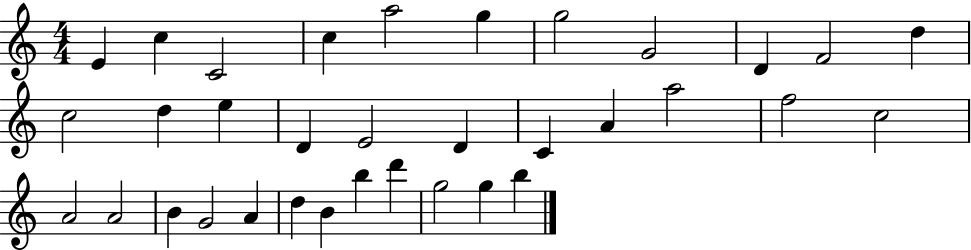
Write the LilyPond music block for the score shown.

{
  \clef treble
  \numericTimeSignature
  \time 4/4
  \key c \major
  e'4 c''4 c'2 | c''4 a''2 g''4 | g''2 g'2 | d'4 f'2 d''4 | \break c''2 d''4 e''4 | d'4 e'2 d'4 | c'4 a'4 a''2 | f''2 c''2 | \break a'2 a'2 | b'4 g'2 a'4 | d''4 b'4 b''4 d'''4 | g''2 g''4 b''4 | \break \bar "|."
}